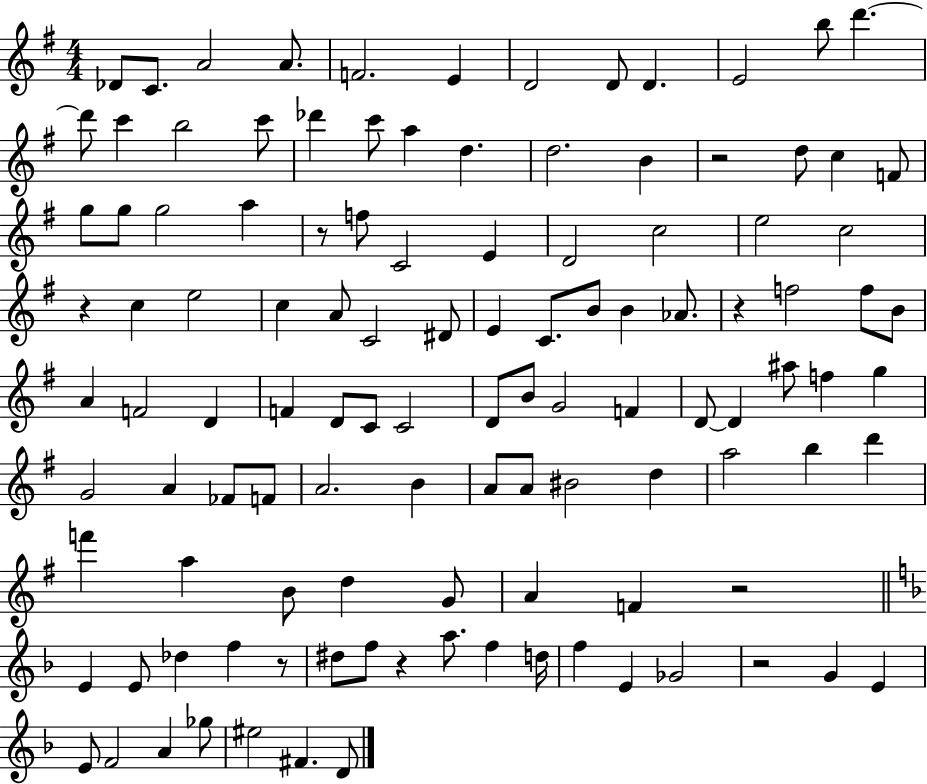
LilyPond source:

{
  \clef treble
  \numericTimeSignature
  \time 4/4
  \key g \major
  des'8 c'8. a'2 a'8. | f'2. e'4 | d'2 d'8 d'4. | e'2 b''8 d'''4.~ | \break d'''8 c'''4 b''2 c'''8 | des'''4 c'''8 a''4 d''4. | d''2. b'4 | r2 d''8 c''4 f'8 | \break g''8 g''8 g''2 a''4 | r8 f''8 c'2 e'4 | d'2 c''2 | e''2 c''2 | \break r4 c''4 e''2 | c''4 a'8 c'2 dis'8 | e'4 c'8. b'8 b'4 aes'8. | r4 f''2 f''8 b'8 | \break a'4 f'2 d'4 | f'4 d'8 c'8 c'2 | d'8 b'8 g'2 f'4 | d'8~ d'4 ais''8 f''4 g''4 | \break g'2 a'4 fes'8 f'8 | a'2. b'4 | a'8 a'8 bis'2 d''4 | a''2 b''4 d'''4 | \break f'''4 a''4 b'8 d''4 g'8 | a'4 f'4 r2 | \bar "||" \break \key d \minor e'4 e'8 des''4 f''4 r8 | dis''8 f''8 r4 a''8. f''4 d''16 | f''4 e'4 ges'2 | r2 g'4 e'4 | \break e'8 f'2 a'4 ges''8 | eis''2 fis'4. d'8 | \bar "|."
}